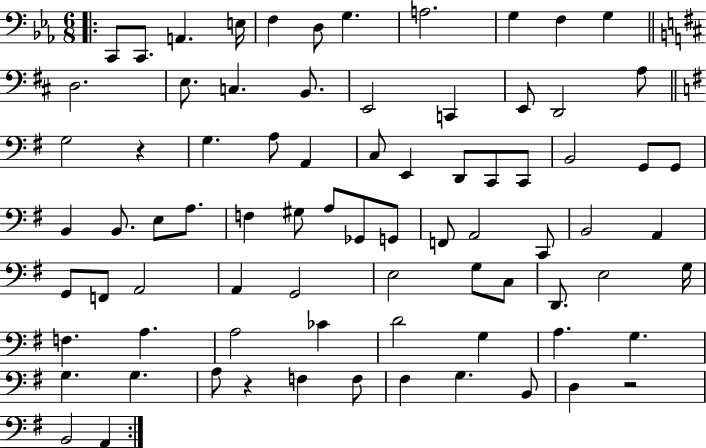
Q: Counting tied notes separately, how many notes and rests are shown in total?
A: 79